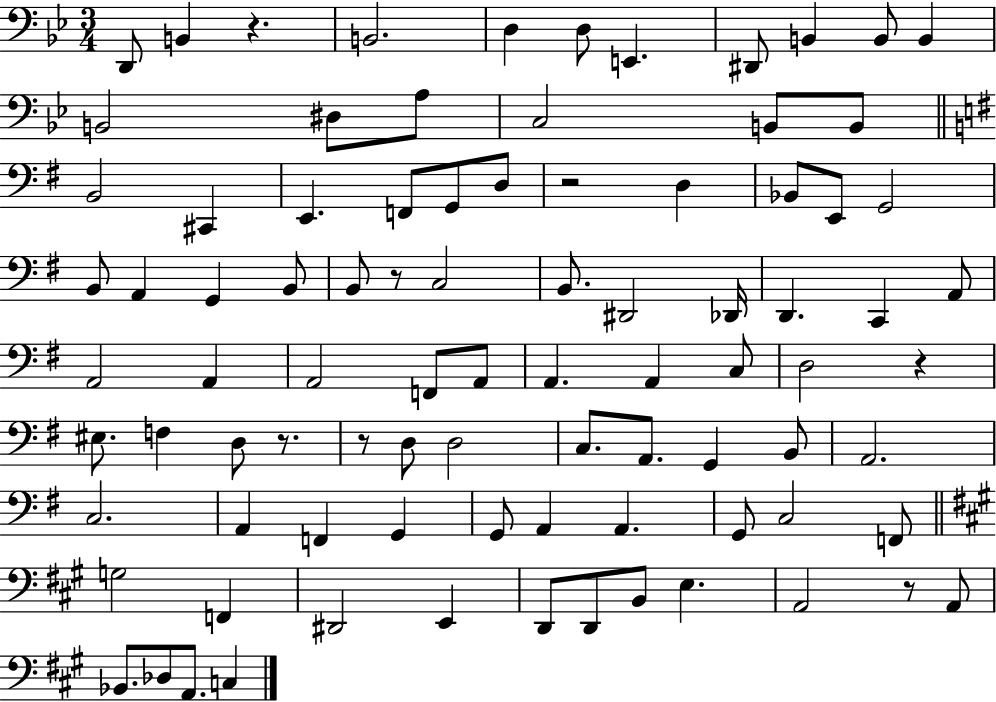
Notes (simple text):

D2/e B2/q R/q. B2/h. D3/q D3/e E2/q. D#2/e B2/q B2/e B2/q B2/h D#3/e A3/e C3/h B2/e B2/e B2/h C#2/q E2/q. F2/e G2/e D3/e R/h D3/q Bb2/e E2/e G2/h B2/e A2/q G2/q B2/e B2/e R/e C3/h B2/e. D#2/h Db2/s D2/q. C2/q A2/e A2/h A2/q A2/h F2/e A2/e A2/q. A2/q C3/e D3/h R/q E#3/e. F3/q D3/e R/e. R/e D3/e D3/h C3/e. A2/e. G2/q B2/e A2/h. C3/h. A2/q F2/q G2/q G2/e A2/q A2/q. G2/e C3/h F2/e G3/h F2/q D#2/h E2/q D2/e D2/e B2/e E3/q. A2/h R/e A2/e Bb2/e. Db3/e A2/e. C3/q